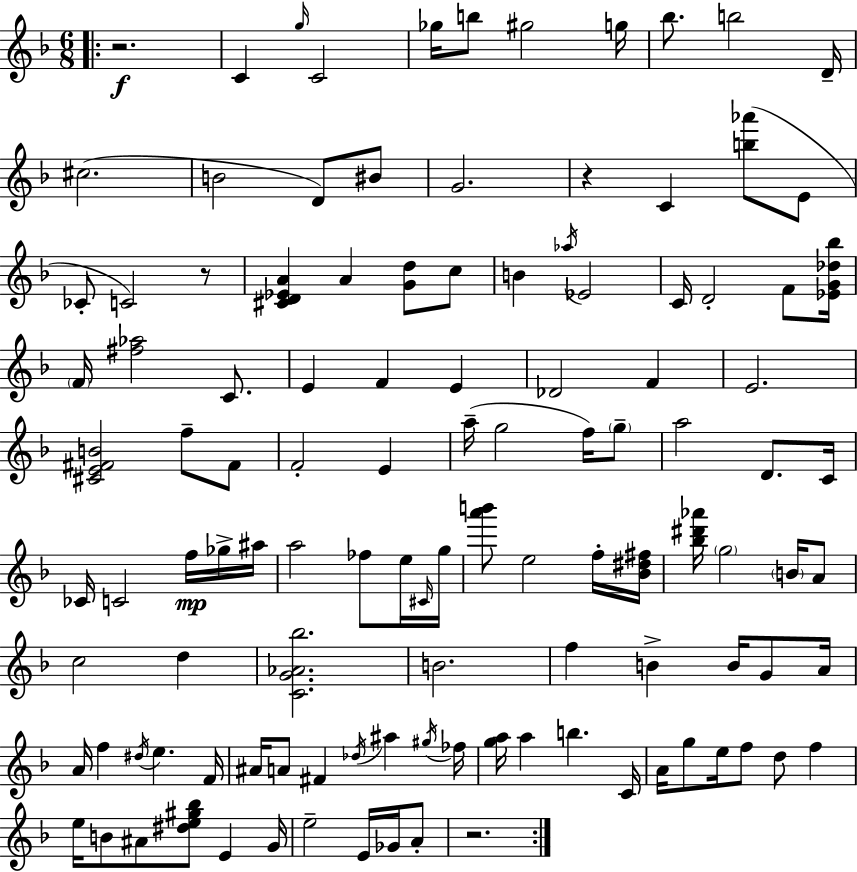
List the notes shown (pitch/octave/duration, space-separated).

R/h. C4/q {G5/s} C4/h Gb5/s B5/e G#5/h G5/s Bb5/e. B5/h D4/s C#5/h. B4/h D4/e B#4/e G4/h. R/q C4/q [B5,Ab6]/e E4/e Cb4/e C4/h R/e [C#4,D4,Eb4,A4]/q A4/q [G4,D5]/e C5/e B4/q {Ab5/s} Eb4/h C4/s D4/h F4/e [Eb4,G4,Db5,Bb5]/s F4/s [F#5,Ab5]/h C4/e. E4/q F4/q E4/q Db4/h F4/q E4/h. [C#4,E4,F#4,B4]/h F5/e F#4/e F4/h E4/q A5/s G5/h F5/s G5/e A5/h D4/e. C4/s Cb4/s C4/h F5/s Gb5/s A#5/s A5/h Fb5/e E5/s {C#4/s} G5/s [A6,B6]/e E5/h F5/s [Bb4,D#5,F#5]/s [Bb5,D#6,Ab6]/s G5/h B4/s A4/e C5/h D5/q [C4,G4,Ab4,Bb5]/h. B4/h. F5/q B4/q B4/s G4/e A4/s A4/s F5/q {D#5/s} E5/q. F4/s A#4/s A4/e F#4/q {Db5/s} A#5/q {G#5/s} Fb5/s [G5,A5]/s A5/q B5/q. C4/s A4/s G5/e E5/s F5/e D5/e F5/q E5/s B4/e A#4/e [D#5,E5,G#5,Bb5]/e E4/q G4/s E5/h E4/s Gb4/s A4/e R/h.